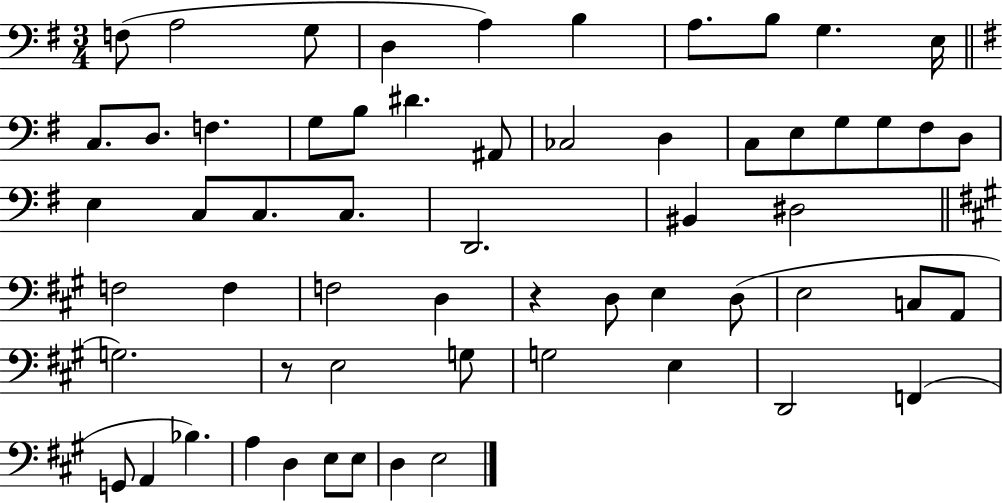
X:1
T:
M:3/4
L:1/8
K:G clef=bass
(=F, A,4 G, | D,2 A,2) B,2 | A,3/2 B, G,3 E,/2 ||
K:G clef=bass
C,3/2 D,3/2 =F,3 | G, B, ^D3 ^A,, | _C,4 D,2 | C, E, G, G, F, D, |
E,2 C, C,3/2 C,3/2 | D,,6 | ^B,,2 ^D,4 ||
K:A clef=bass
=F,4 =F,2 | =F,4 D,2 | z2 D, E,2 (D, | E,4 =C, A,, |
=G,6) | z E,4 =G, | =G,4 E,2 | D,,4 (=F,,2 |
=G,, A,,2 _B,3) | A,2 D,2 E, E, | D,2 E,4 |]